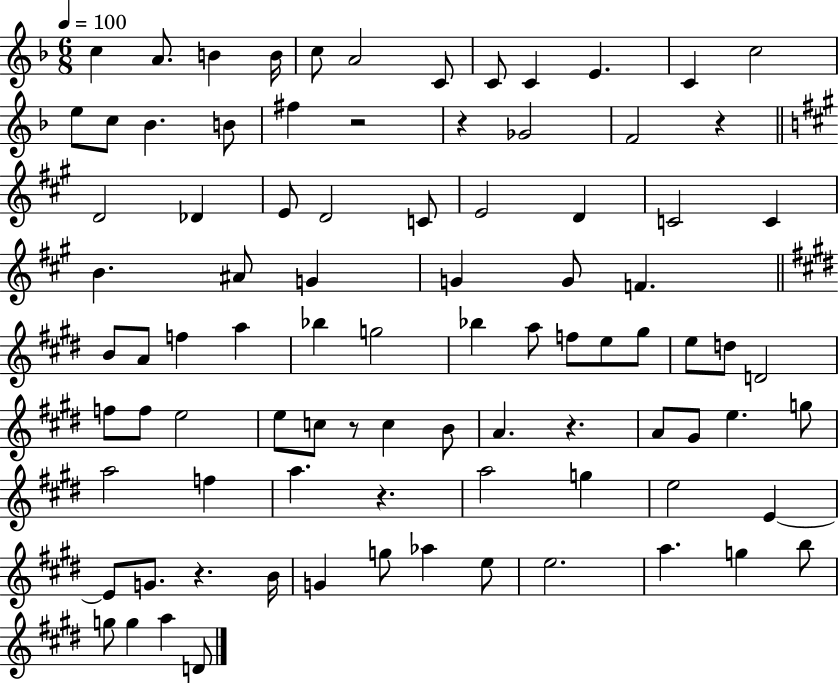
X:1
T:
M:6/8
L:1/8
Q:1/4=100
K:F
c2 A3/2 =B2 =B/2 | c A4 C | C C2 E3 | C2 c4 |
e c B3 =B | ^f2 z4 | z2 _G4 | F4 z2 ||
K:A
D4 _D2 | E D4 =C | E4 D2 | =C4 =C2 |
B3 ^A =G2 | =G2 =G =F3 ||
K:E
B A =f2 a2 | _b2 =g4 | _b2 a =f e g | e =d =D4 |
=f =f e4 | e =c z =c2 B | A3 z3 | A G e3 =g |
a4 =f2 | a3 z3 | a4 =g2 | e4 E2- |
E =G3/2 z3 B/2 | =G2 =g _a2 e | e6 | a3 =g2 b |
=g =g2 a2 =D |]